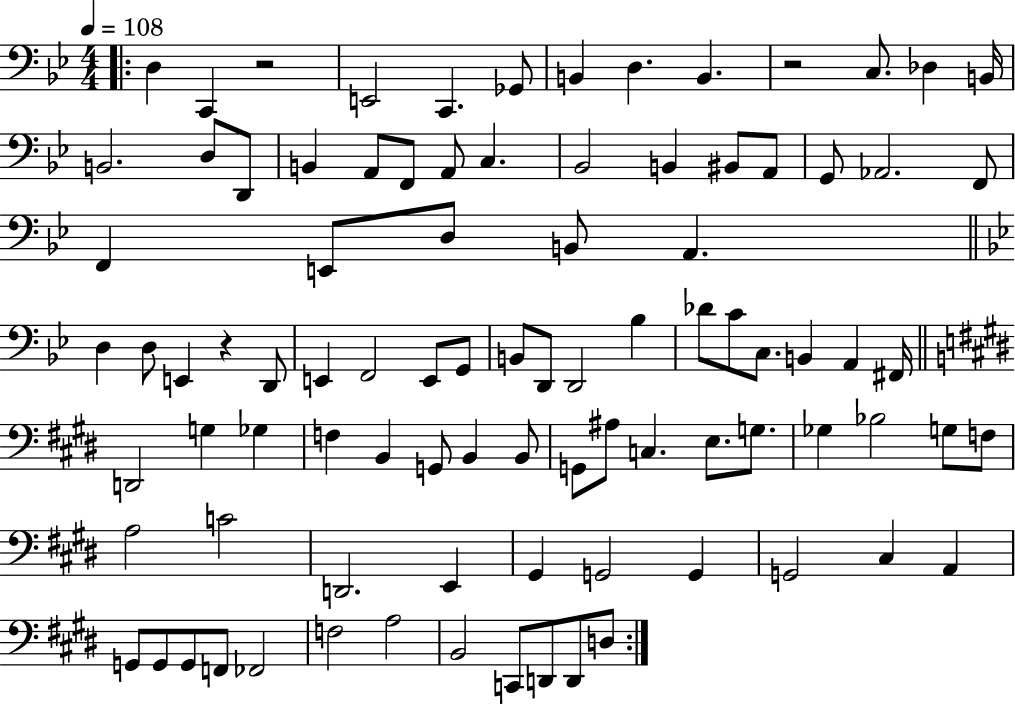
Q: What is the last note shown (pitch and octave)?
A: D3